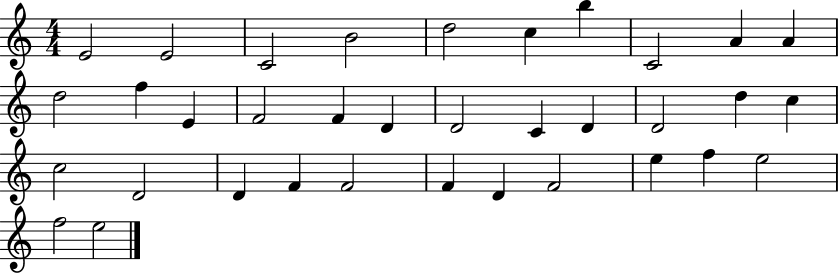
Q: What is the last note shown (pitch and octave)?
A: E5